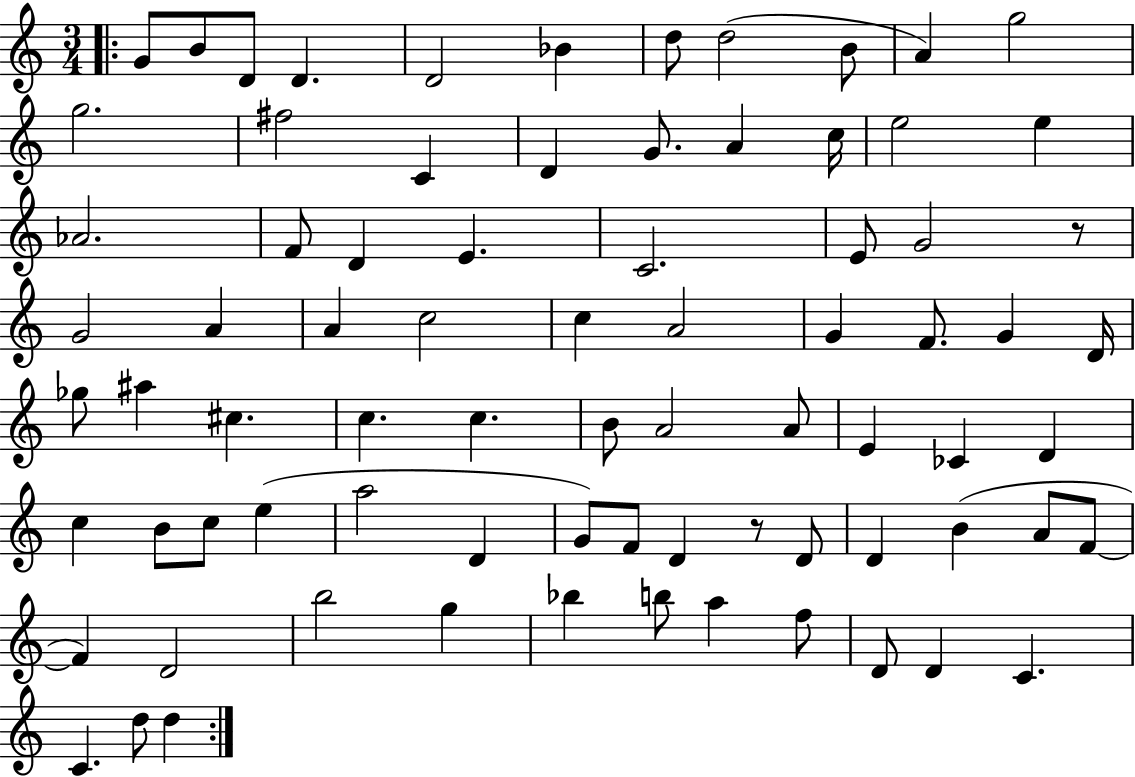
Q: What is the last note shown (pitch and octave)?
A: D5